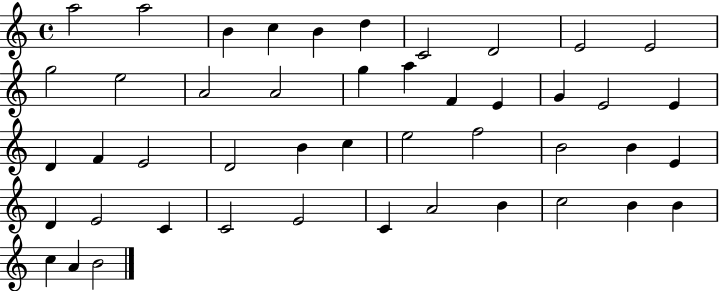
A5/h A5/h B4/q C5/q B4/q D5/q C4/h D4/h E4/h E4/h G5/h E5/h A4/h A4/h G5/q A5/q F4/q E4/q G4/q E4/h E4/q D4/q F4/q E4/h D4/h B4/q C5/q E5/h F5/h B4/h B4/q E4/q D4/q E4/h C4/q C4/h E4/h C4/q A4/h B4/q C5/h B4/q B4/q C5/q A4/q B4/h